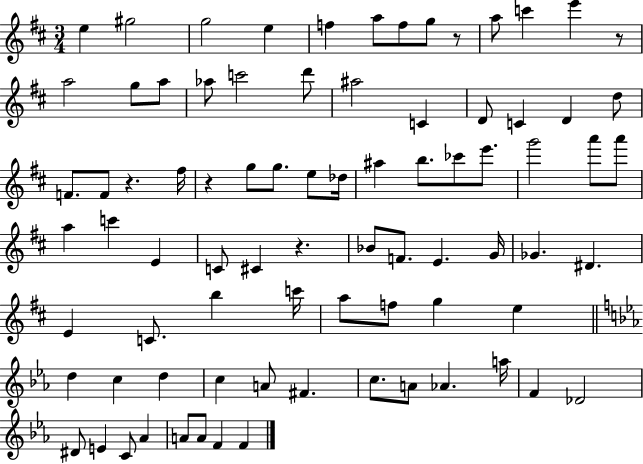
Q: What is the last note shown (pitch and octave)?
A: F4